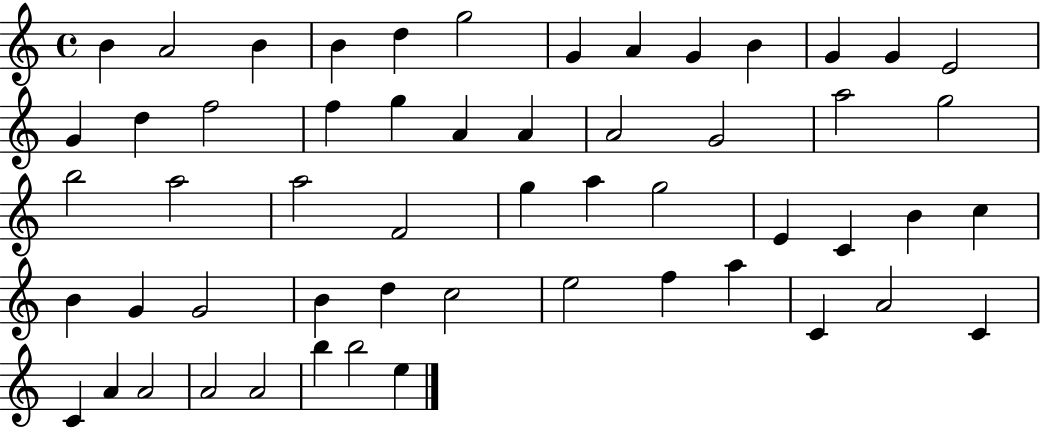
{
  \clef treble
  \time 4/4
  \defaultTimeSignature
  \key c \major
  b'4 a'2 b'4 | b'4 d''4 g''2 | g'4 a'4 g'4 b'4 | g'4 g'4 e'2 | \break g'4 d''4 f''2 | f''4 g''4 a'4 a'4 | a'2 g'2 | a''2 g''2 | \break b''2 a''2 | a''2 f'2 | g''4 a''4 g''2 | e'4 c'4 b'4 c''4 | \break b'4 g'4 g'2 | b'4 d''4 c''2 | e''2 f''4 a''4 | c'4 a'2 c'4 | \break c'4 a'4 a'2 | a'2 a'2 | b''4 b''2 e''4 | \bar "|."
}